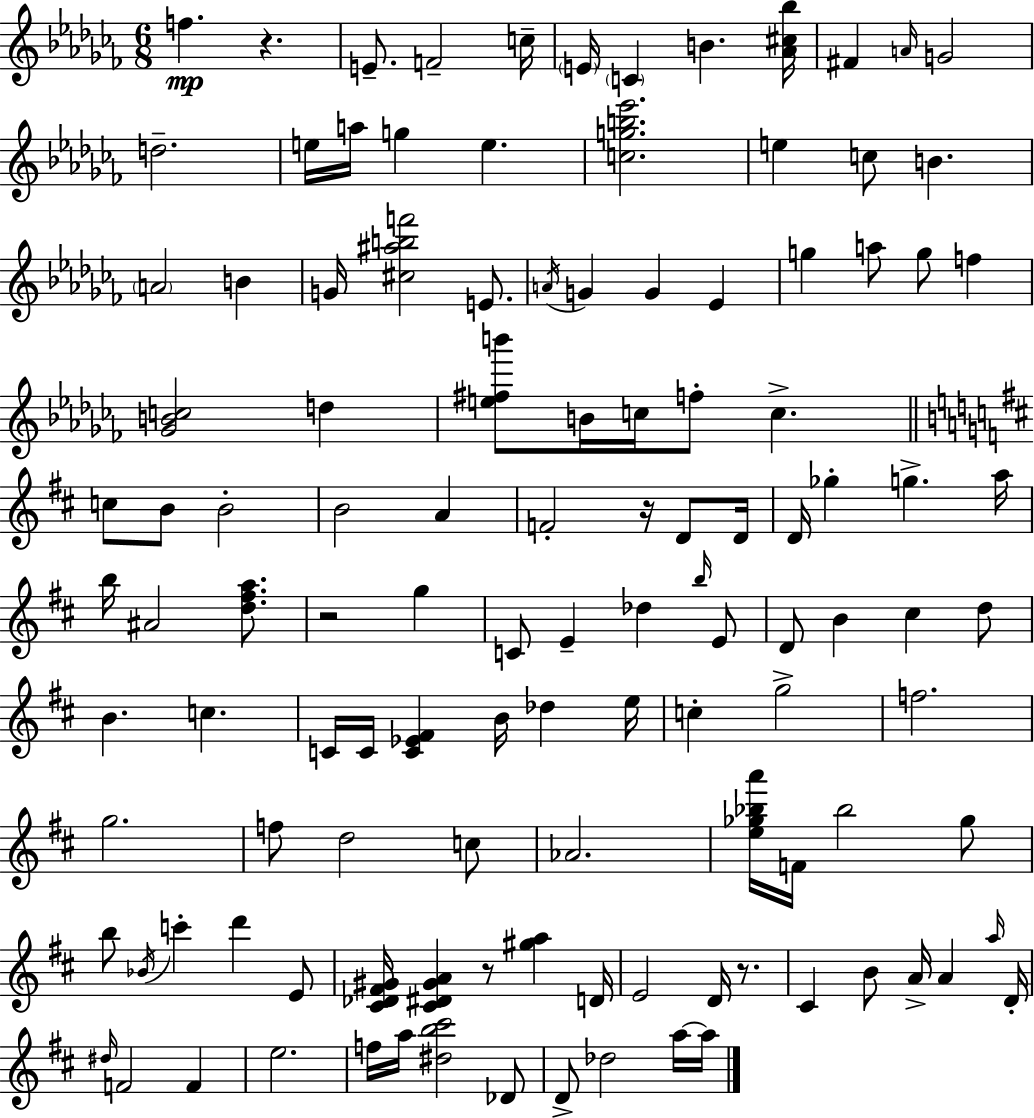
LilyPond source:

{
  \clef treble
  \numericTimeSignature
  \time 6/8
  \key aes \minor
  f''4.\mp r4. | e'8.-- f'2-- c''16-- | \parenthesize e'16 \parenthesize c'4 b'4. <aes' cis'' bes''>16 | fis'4 \grace { a'16 } g'2 | \break d''2.-- | e''16 a''16 g''4 e''4. | <c'' g'' b'' ees'''>2. | e''4 c''8 b'4. | \break \parenthesize a'2 b'4 | g'16 <cis'' ais'' b'' f'''>2 e'8. | \acciaccatura { a'16 } g'4 g'4 ees'4 | g''4 a''8 g''8 f''4 | \break <ges' b' c''>2 d''4 | <e'' fis'' b'''>8 b'16 c''16 f''8-. c''4.-> | \bar "||" \break \key d \major c''8 b'8 b'2-. | b'2 a'4 | f'2-. r16 d'8 d'16 | d'16 ges''4-. g''4.-> a''16 | \break b''16 ais'2 <d'' fis'' a''>8. | r2 g''4 | c'8 e'4-- des''4 \grace { b''16 } e'8 | d'8 b'4 cis''4 d''8 | \break b'4. c''4. | c'16 c'16 <c' ees' fis'>4 b'16 des''4 e''16 | c''4-. g''2-> | f''2. | \break g''2. | f''8 d''2 c''8 | aes'2. | <e'' ges'' bes'' a'''>16 f'16 bes''2 ges''8 | \break b''8 \acciaccatura { bes'16 } c'''4-. d'''4 e'8 | <cis' des' fis' gis'>16 <cis' dis' gis' a'>4 r8 <gis'' a''>4 d'16 | e'2 d'16 r8. | cis'4 b'8 a'16-> a'4 \grace { a''16 } d'16-. | \break \grace { dis''16 } f'2 f'4 | e''2. | f''16 a''16 <dis'' b'' cis'''>2 des'8 | d'8-> des''2 a''16~ a''16 | \break \bar "|."
}